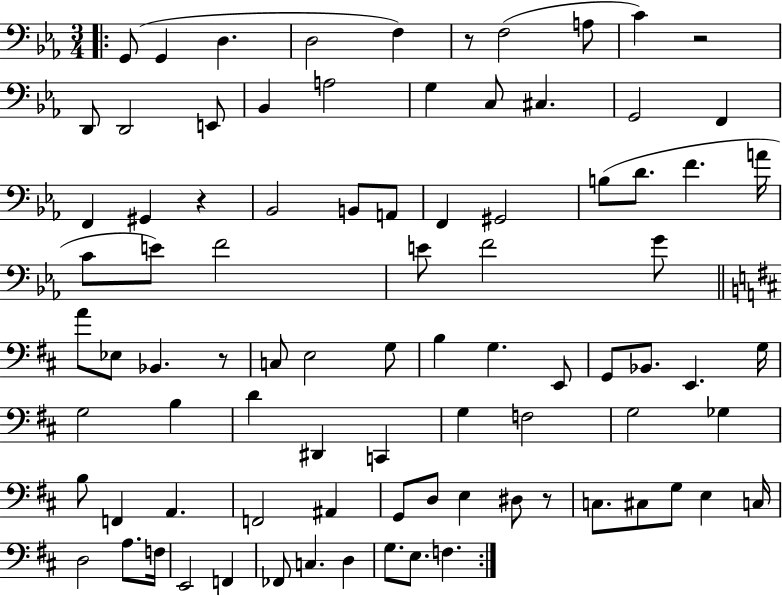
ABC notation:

X:1
T:
M:3/4
L:1/8
K:Eb clef=bass
|: (G,, G,,2 D,3 | D,4 F,2) | z (F,4 =A, | C2) z4 |
D,, D,,4 =E,, | B,,2 =A,4 | G,2 C, ^C,3 | G,,4 F,,2 |
F,,2 ^G,,2 z2 | B,,4 =B,, =A,, | F,,2 ^G,,4 | (=B, D3/2 F3 =A/2 |
C =E) F4 | =E F4 G ||
K:Bm clef=bass
A _E, _B,,3 z | =C, E,4 G, | B,2 G,3 E,, | G,, _B,,3/2 E,,3 G,/2 |
G,4 B,2 | D2 ^D,,2 =C,,2 | G,2 =F,4 | G,4 _G,2 |
B, =F,,2 A,,3 | =F,,4 ^A,,2 | G,, D, E,2 ^D, z | =C,3/2 ^C, G, E,2 =C,/2 |
D,4 A,3/2 =F,/2 | E,,4 =F,,2 | _F,, =C,3 D,2 | G,3/2 E,3/2 =F,3 :|